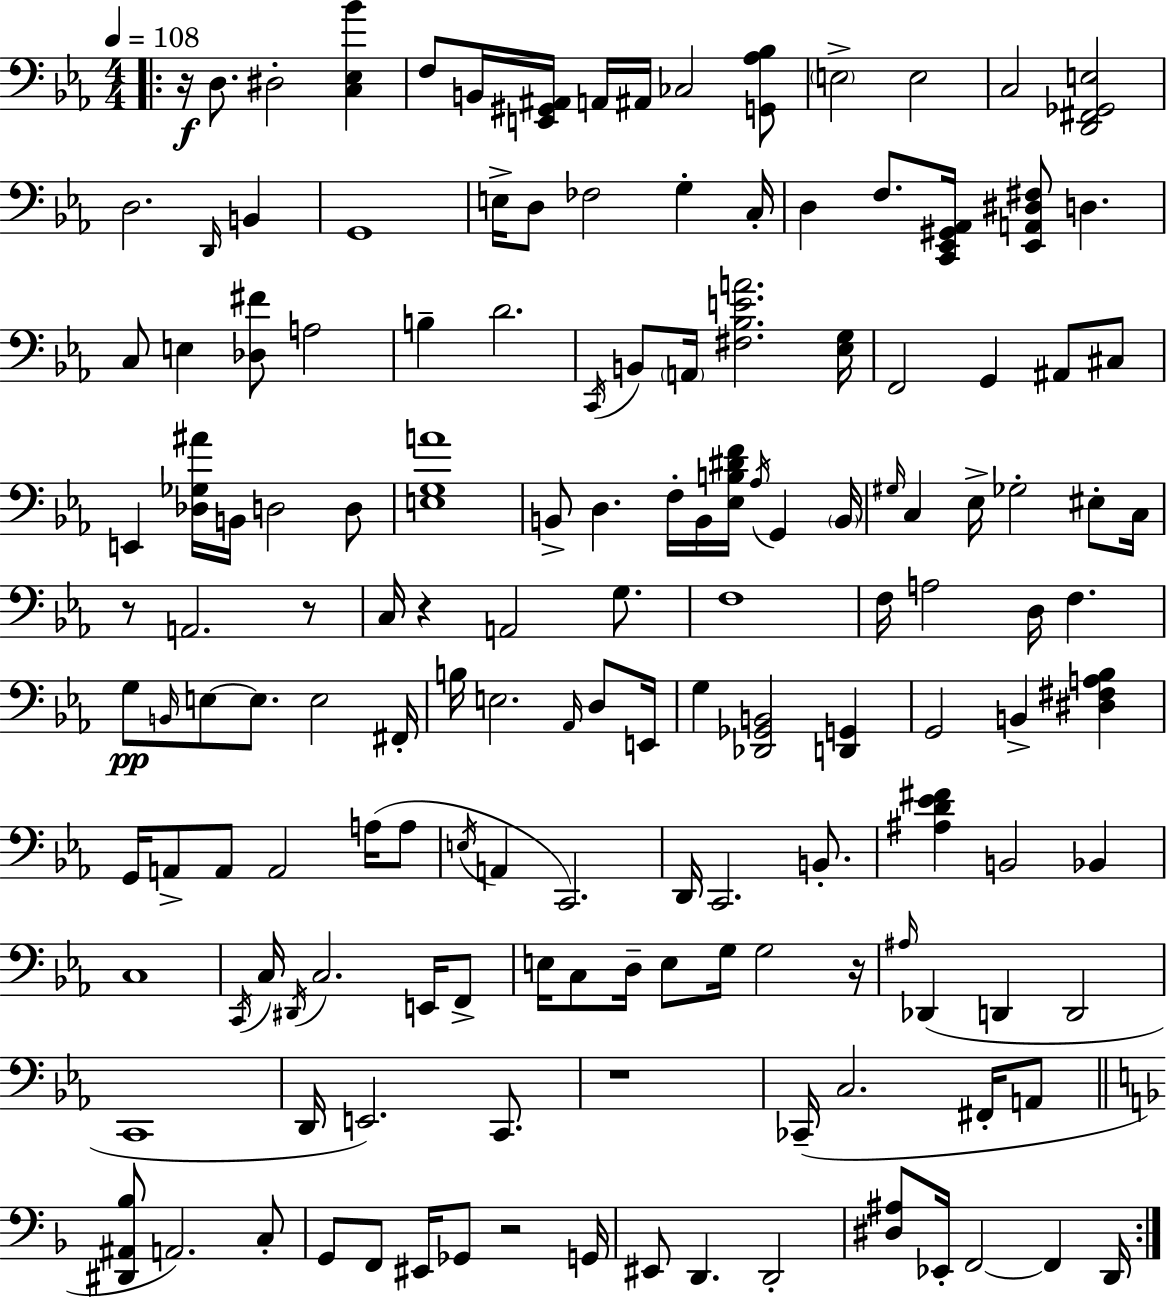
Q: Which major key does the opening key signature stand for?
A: Eb major